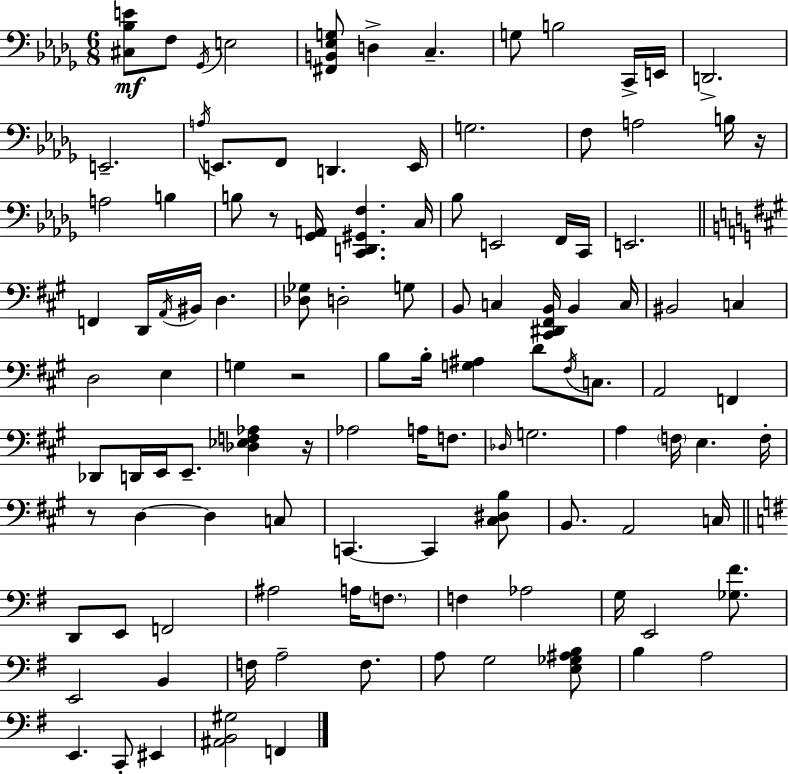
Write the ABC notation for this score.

X:1
T:
M:6/8
L:1/8
K:Bbm clef=bass
!mf![^C,B,=E] F, {/G,,/2} =E,4 | [^F,,=B,,E,=G,] !accent!=D,2 !tenuto!C,3 | =G, =B,4 !accent!C,,/2 =E,,/2 | !accent!=D,,6 |
!tenuto!=E,,6 | {/=A,/2} =E,,3/2 F,, =D,,3 =E,,/2 | =G,6 | F, =A,4 =B,/2 z/2 |
=A,4 =B,2 | =B, z [G,,=A,,]/2 [C,,=D,,^G,,F,]3 C,/2 | B, =E,,4 F,,/2 C,,/2 | =E,,6 ||
K:A clef=bass
=F,,2 D,,/2 {/A,,/2} ^B,,/2 D,3 | [_D,_G,] .=D,4 =G, | B,, =C,2 [^C,,^D,,F,,B,,]/2 B,,2 =C,/2 | ^B,,4 =C,2 |
D,4 E,2 | =G,2 z4 | B, .B,/2 [=G,^A,]2 D {/F,/2} =C,3/2 | A,,4 =F,,2 |
_D,, =D,,/2 E,,/2 !tenuto!E,,3/2 [_D,_E,=F,_A,]2 z/2 | _A,4 =A,/2 =F,3/2 | {_D,/2} =G,6 | A,2 =F,/2 E,3 .=F,/2 |
z D,2- D,2 =C, | =C,,3- =C,,2 [^C,^D,B,] | B,,3/2 A,,4 =C,/2 ||
K:G clef=bass
D,, E,, =F,,4 | ^A,4 =A,/2 =F,3/2 | =F,2 _A,4 | G,/2 E,,4 [_G,F]3/2 |
E,,4 B,,2 | =F,/2 !tenuto!A,4 =F,3/2 | A, G,4 [E,_G,^A,B,] | B,2 A,4 |
E,,3 .C,, ^E,,2 | [^A,,B,,^G,]4 =F,,2 |]